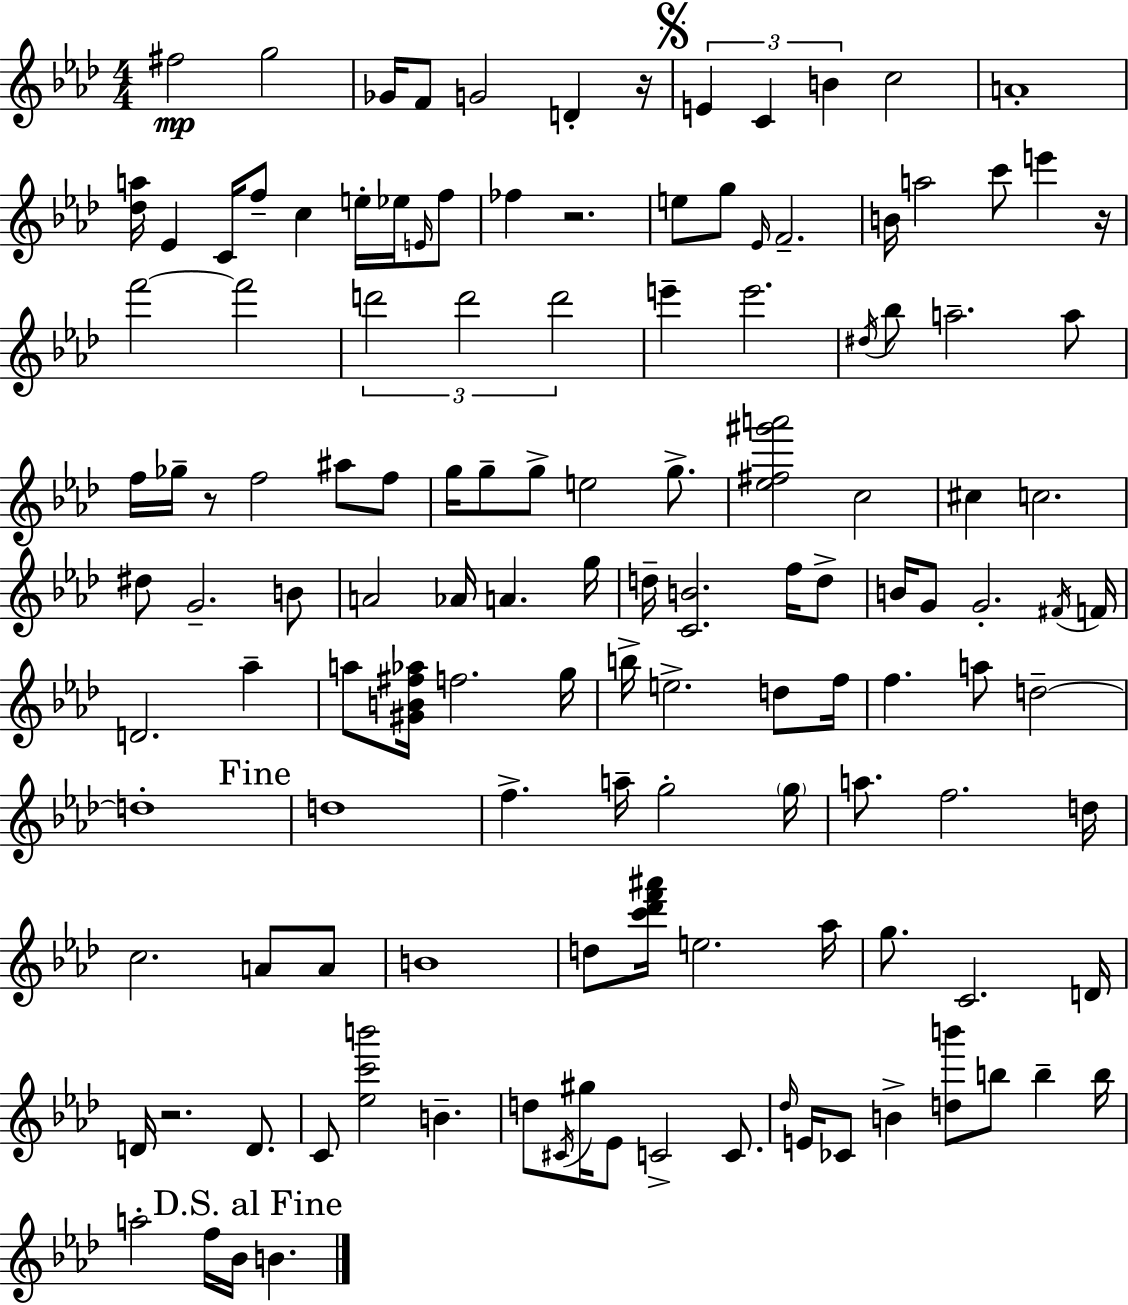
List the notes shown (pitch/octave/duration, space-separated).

F#5/h G5/h Gb4/s F4/e G4/h D4/q R/s 3(E4/q C4/q B4/q) C5/h A4/w [Db5,A5]/s Eb4/q C4/s F5/e C5/q E5/s Eb5/s {E4/s} F5/e Fb5/q R/h. E5/e G5/e {Eb4/s} F4/h. B4/s A5/h C6/e E6/q R/s F6/h F6/h 3(D6/h D6/h D6/h) E6/q E6/h. {D#5/s} Bb5/e A5/h. A5/e F5/s Gb5/s R/e F5/h A#5/e F5/e G5/s G5/e G5/e E5/h G5/e. [Eb5,F#5,G#6,A6]/h C5/h C#5/q C5/h. D#5/e G4/h. B4/e A4/h Ab4/s A4/q. G5/s D5/s [C4,B4]/h. F5/s D5/e B4/s G4/e G4/h. {F#4/s} F4/s D4/h. Ab5/q A5/e [G#4,B4,F#5,Ab5]/s F5/h. G5/s B5/s E5/h. D5/e F5/s F5/q. A5/e D5/h D5/w D5/w F5/q. A5/s G5/h G5/s A5/e. F5/h. D5/s C5/h. A4/e A4/e B4/w D5/e [C6,Db6,F6,A#6]/s E5/h. Ab5/s G5/e. C4/h. D4/s D4/s R/h. D4/e. C4/e [Eb5,C6,B6]/h B4/q. D5/e {C#4/s} G#5/s Eb4/e C4/h C4/e. {Db5/s} E4/s Cb4/e B4/q [D5,B6]/e B5/e B5/q B5/s A5/h F5/s Bb4/s B4/q.